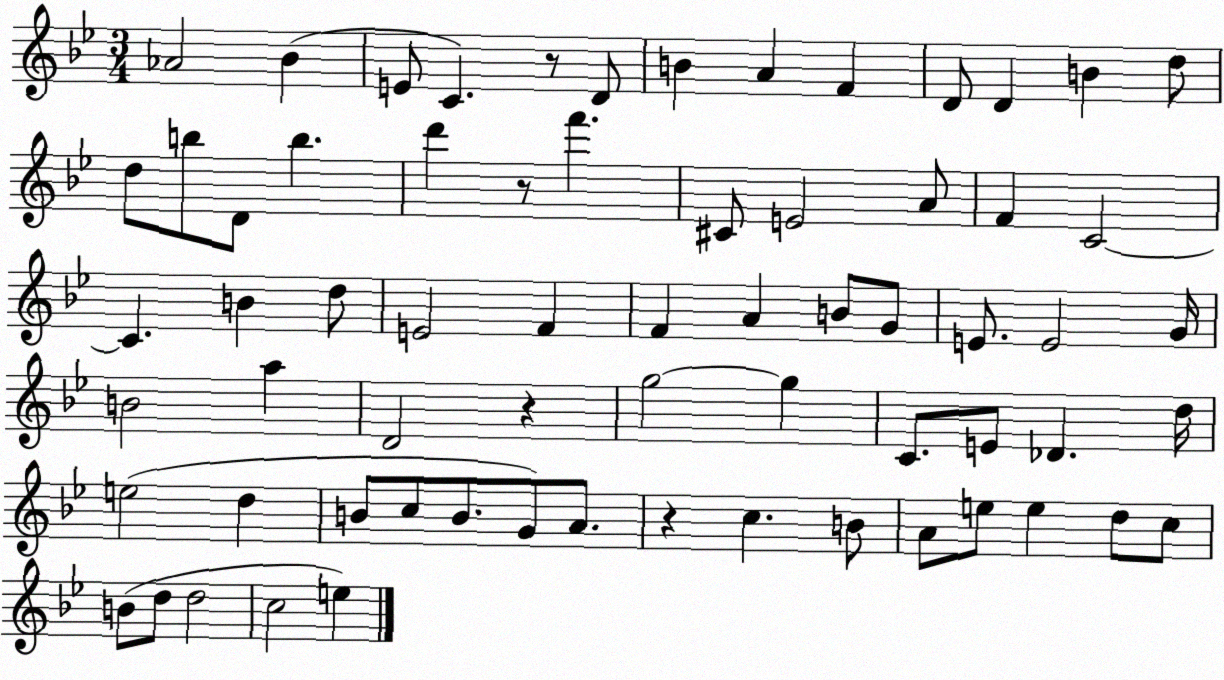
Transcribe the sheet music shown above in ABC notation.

X:1
T:
M:3/4
L:1/8
K:Bb
_A4 (B2 | =E C3) z D | =B2 A2 F2 | D D2 =B2 d |
d =b D =b3 | d'2 z f'3 | ^C =E4 A | F2 C4- |
C3 =B2 d | =E4 F2 | F2 A2 =B G | =E3/2 =E4 G/2 |
=B4 a2 | D4 z2 | g4- g2 | C3/2 =E _D3 =d/2 |
(=e4 d2 | =B c =B3/2 G) A3/2 | z2 c3 =B | A =e =e2 d c |
(=B d d4 | c4 =e2) |]